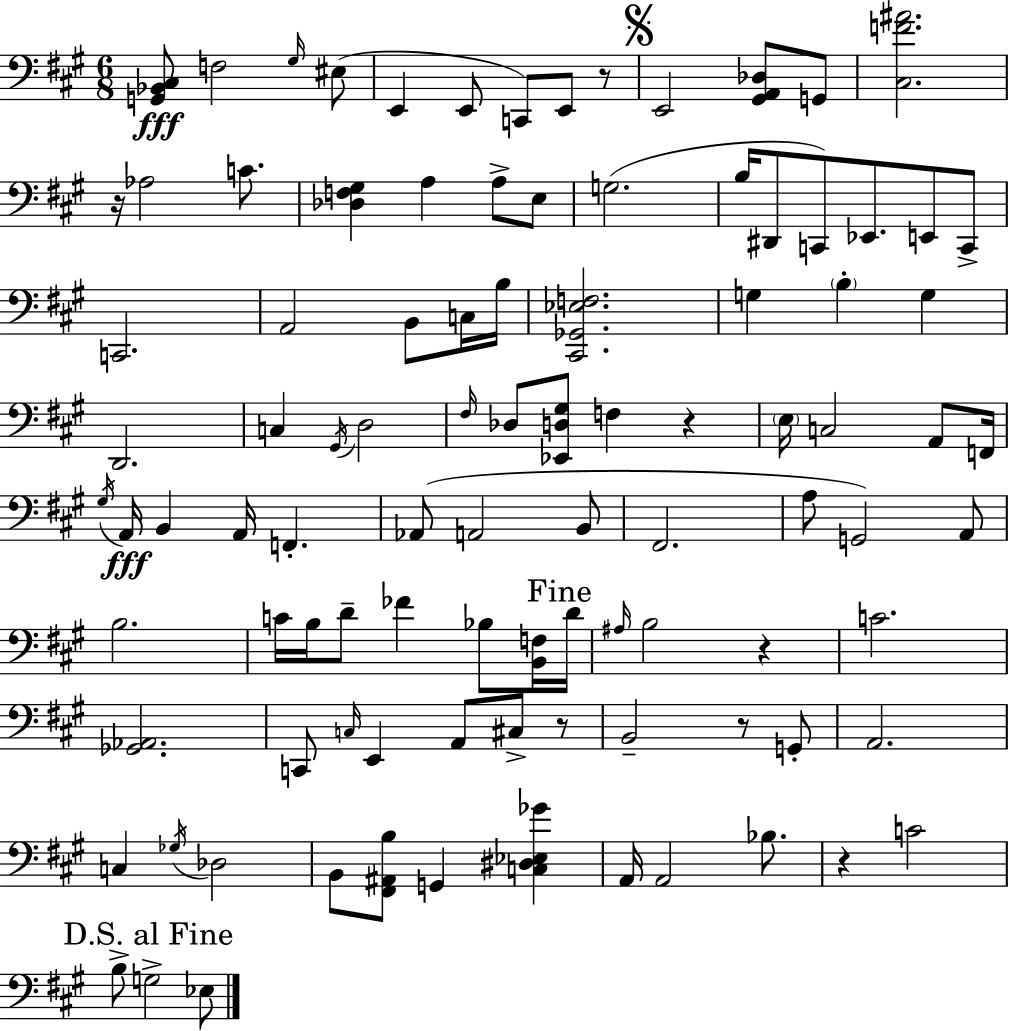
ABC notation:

X:1
T:
M:6/8
L:1/8
K:A clef=bass
!fff![=G,,_B,,C,] =F,4 {^G,/2} (^E, | E,,2 E,, =C,,) E,, z !segno!| E,,4 [G,,A,,_D,] =G,, | [C,=F^A]6 |
z/2 _A,4 =C3/2 | [_D,=F,G,]2 A,2 !accent!A, E, | (=G,6 | B,/2 ^D,, =C,,) _E,,3/2 =E,, !accent!=C,, |
=C,,6 | A,,4 B,, =C,/2 B,/2 | [C,,_G,,_E,=F,]6 | =G,2 .B,2 =G,2 |
D,,6 | =C,2 {/G,,/2} D,4 | {F,/2} _D, [_E,,=D,G,] =F,2 z2 | E,/2 =C,4 A,, =F,,/2 |
{/G,/2} !fff!A,,/2 B,,2 A,,/2 .=F,,3 | (_A,, =A,,4 B,, | F,,6 | A, =G,,4) A,, |
B,6 | =C/2 B,/2 !tenuto!D _F2 _B, [=B,,=F,]/2 D/2 "^Fine"| {^A,/2} B,4 z2 | =C6 |
[_G,,_A,,]6 | =C,, {=C,/2} E,,2 A,, !accent!^C, z | !tenuto!B,,4 z .=G,, | A,,6 |
=C,2 {/_G,/2} _D,4 | B,, [F,,^A,,B,] =G,,2 [=C,^D,_E,_G]2 | A,,/2 A,,4 _B,3/2 | z2 =C4 |
!accent!B, !accent!=G,4 _E, "^D.S. al Fine"|]